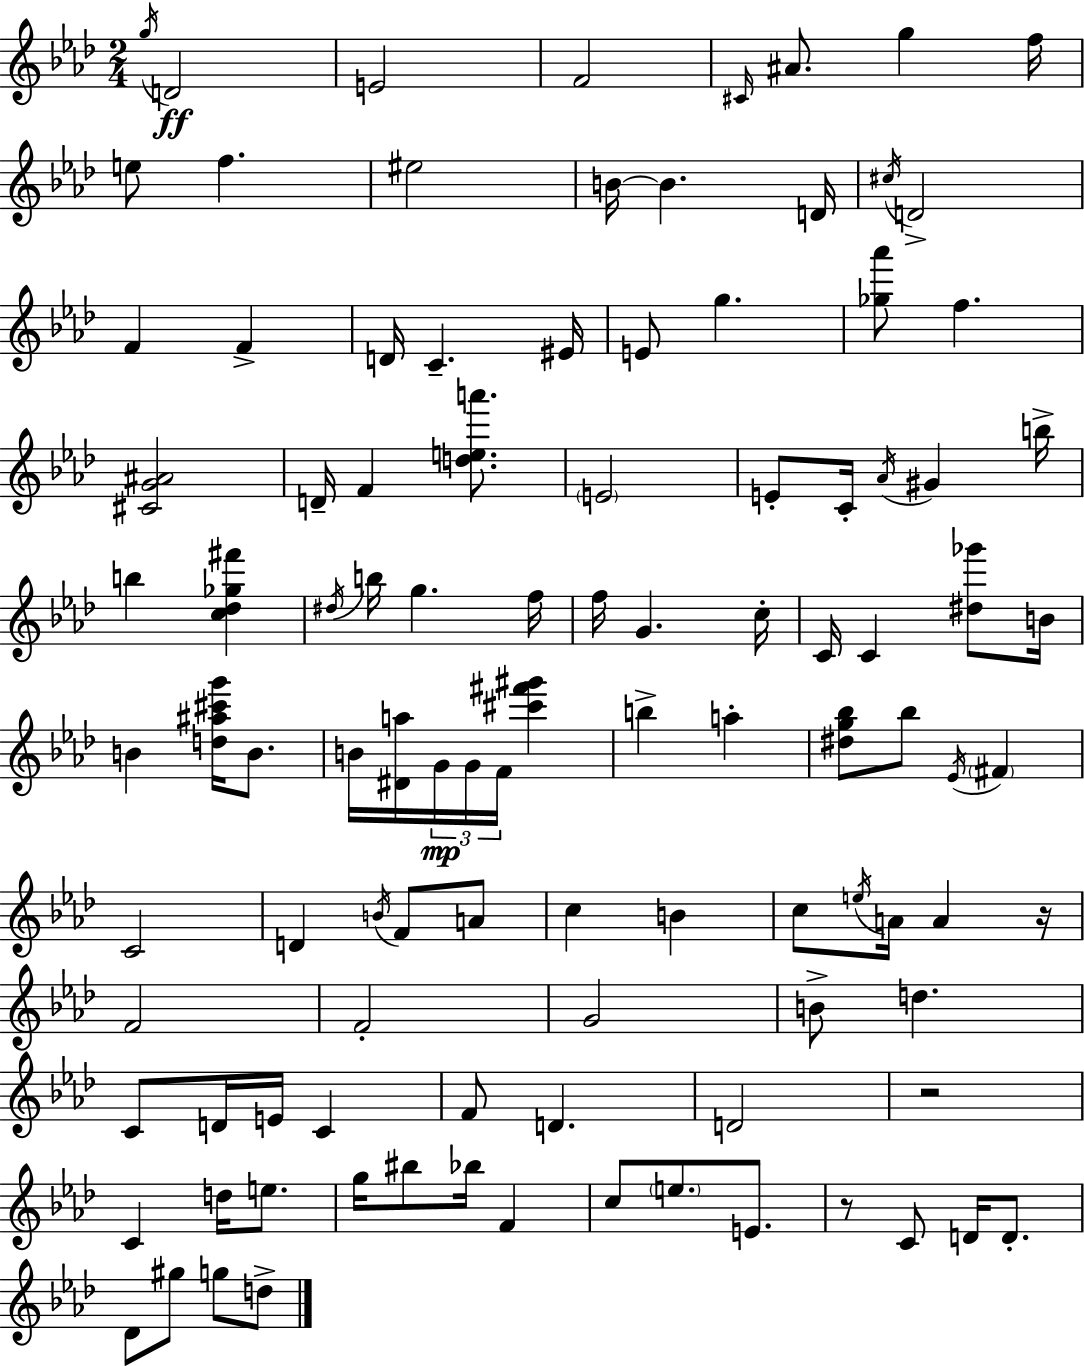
X:1
T:
M:2/4
L:1/8
K:Ab
{/g/2} !ff!=D4 | =E4 | F4 | {^C/2} ^A3/2 g2 f/2 |
=e f3 | ^e4 | =B/2- =B3 =D/2 | {/^c/2} !accent!=D4 |
F2 !accent!F2 | =D/2 !tenuto!C3 ^E/2 | =E g3 | [_ga'] f3 |
[^CG^A]4 | !tenuto!=D/2 F2 [=d=e=a']3/2 | =E4 | .=E .C/2 {/A/2} ^G2 !accent!=b/2 |
=b2 [cd_g^f']2 | {/^d/2} =b/2 g3 f/2 | f/2 G3 .c/2 | C/2 C2 [^d_g'] =B/2 |
=B2 [=d^a^c'g']/2 =B3/2 | =B/2 [^D=a]/2 (3!mp!G/2 G/2 F/2 [^c'^f'^g']2 | !accent!=b2 .=a2 | [^dgb] b {/E/2} ^F2 |
C4 | =D2 {/=B/2} F =A | c2 =B2 | c {/=e/2} =A/2 =A2 z/2 |
F4 | .F4 | G4 | !accent!=B =d3 |
C =D/2 =E/2 C2 | F =D3 | =D4 | z4 |
C2 =d/2 =e3/2 | g/2 ^b _b/2 F2 | c =e3/2 =E3/2 | z C =D/2 .=D3/2 |
D ^g =g !accent!=d |]